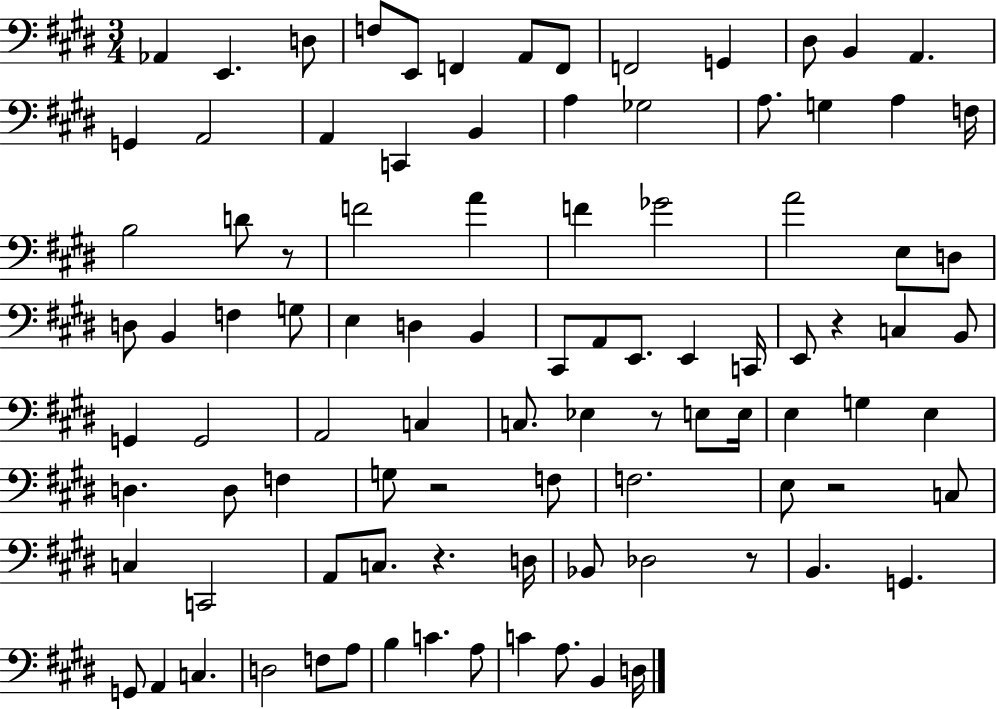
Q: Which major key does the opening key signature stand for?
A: E major